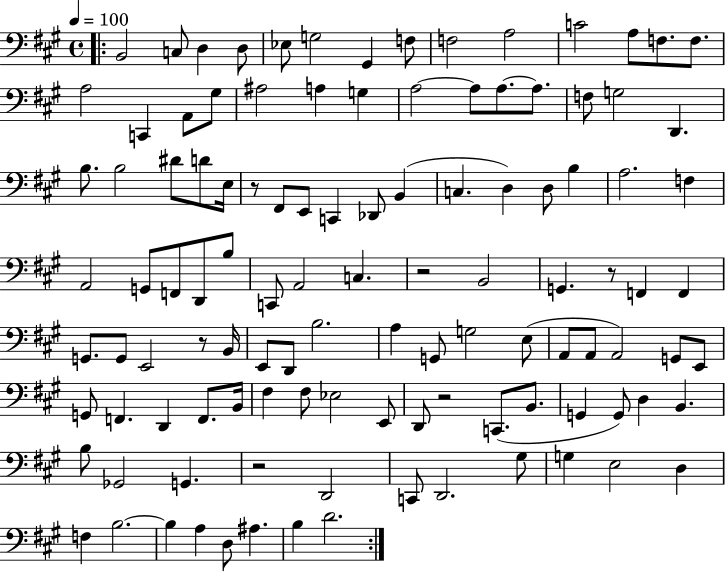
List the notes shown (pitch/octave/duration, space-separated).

B2/h C3/e D3/q D3/e Eb3/e G3/h G#2/q F3/e F3/h A3/h C4/h A3/e F3/e. F3/e. A3/h C2/q A2/e G#3/e A#3/h A3/q G3/q A3/h A3/e A3/e. A3/e. F3/e G3/h D2/q. B3/e. B3/h D#4/e D4/e E3/s R/e F#2/e E2/e C2/q Db2/e B2/q C3/q. D3/q D3/e B3/q A3/h. F3/q A2/h G2/e F2/e D2/e B3/e C2/e A2/h C3/q. R/h B2/h G2/q. R/e F2/q F2/q G2/e. G2/e E2/h R/e B2/s E2/e D2/e B3/h. A3/q G2/e G3/h E3/e A2/e A2/e A2/h G2/e E2/e G2/e F2/q. D2/q F2/e. B2/s F#3/q F#3/e Eb3/h E2/e D2/e R/h C2/e. B2/e. G2/q G2/e D3/q B2/q. B3/e Gb2/h G2/q. R/h D2/h C2/e D2/h. G#3/e G3/q E3/h D3/q F3/q B3/h. B3/q A3/q D3/e A#3/q. B3/q D4/h.